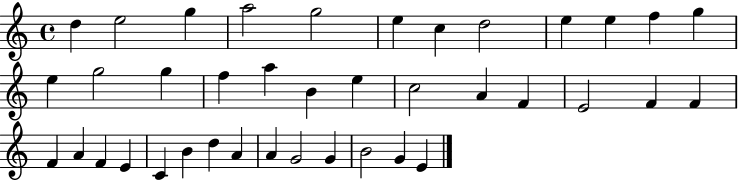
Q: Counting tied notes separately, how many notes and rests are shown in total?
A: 39